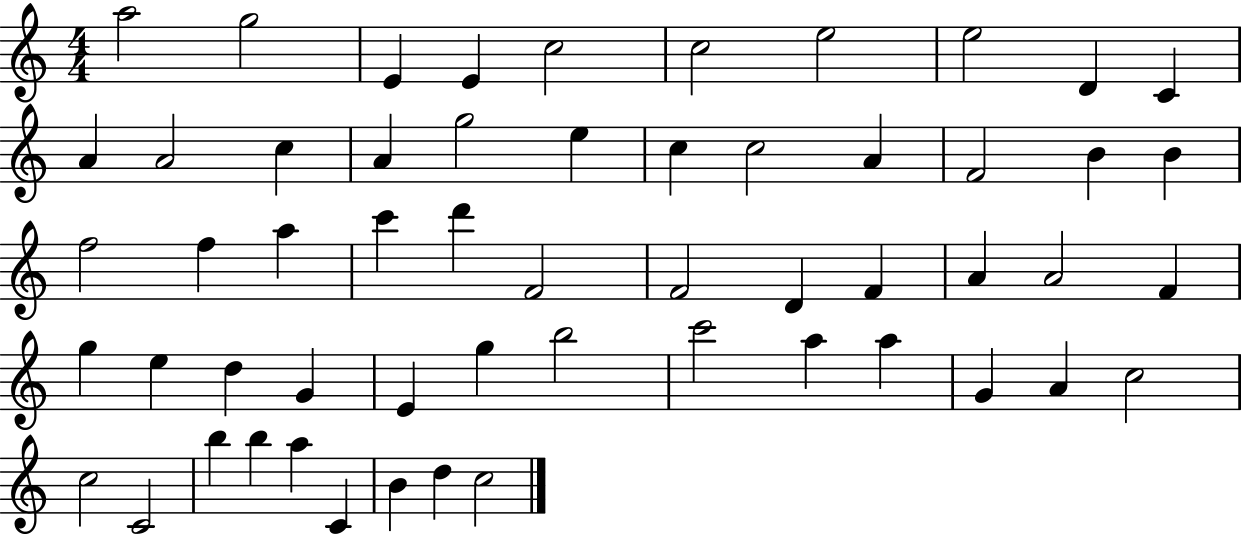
X:1
T:
M:4/4
L:1/8
K:C
a4 g4 | E2 E2 c4 | c4 e4 | e4 D2 C2 |
A2 A4 c2 | A2 g4 e2 | c2 c4 A2 | F4 B2 B2 |
f4 f2 a2 | c'2 d'2 F4 | F4 D2 F2 | A2 A4 F2 |
g2 e2 d2 G2 | E2 g2 b4 | c'4 a2 a2 | G2 A2 c4 |
c4 C4 | b2 b2 a2 C2 | B2 d2 c4 |]